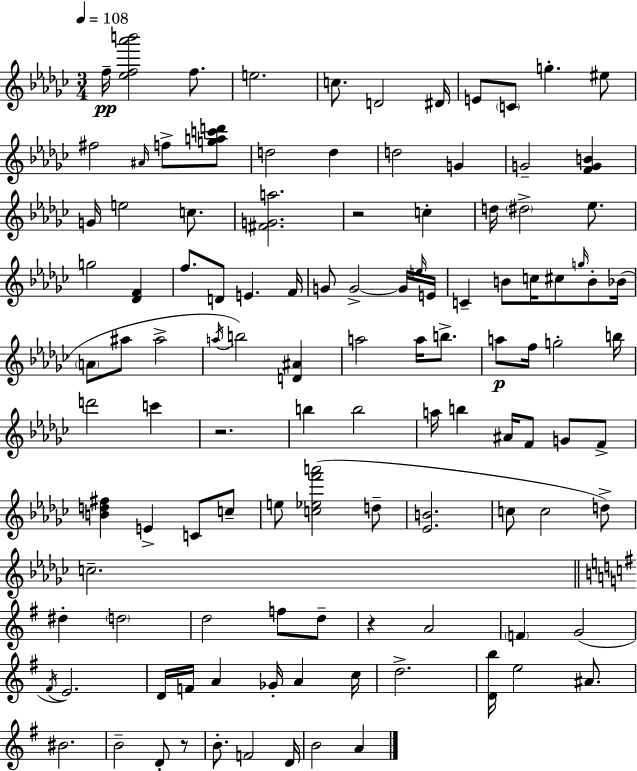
X:1
T:
M:3/4
L:1/8
Q:1/4=108
K:Ebm
!pp!!tenuto!f/2 [efa'=b']4 f3/2 | =e6 | =c3/2 =D4 ^D/2 | =E =C .=g3 ^e |
^f4 {^A/2} !accent!=f [=g=a=c'=d'] | =d4 =d2 | =d4 =G2 | !tenuto!=G4 [F=G=B]2 |
=G/2 =e4 =c3/2 | [^F=G=a]6 | z4 .=c2 | =d/2 !accent!^d4 e3/2 |
=g4 [DF]2 | f3/2 =D =E3 F/2 | =G !accent!=G4- =G/2 {=e/2} =E/2 | !tenuto!=C2 =B =c/2 ^c {=g/2} .=B (_B/2 |
=A ^a !accent!^a4 | {/=a/2} =b4) [=D^A]2 | =a4 =a/2 !accent!=b3/2 | !p!=a f/2 .=g4 =b/2 |
=d'4 =c'2 | z6 | =b2 =b4 | =a/2 =b2 ^A/2 F =G !accent!F |
[=B=d^f]2 !accent!=E2 =C !tenuto!=c | =e ([=c_ef'=a']4 !tenuto!=d | [E=B]6 | =c =c4 !accent!=d) |
!tenuto!=c6 ||
K:G
.^d2 =d4 | d4 =f !tenuto!d | z2 A4 | =F2 (G4 |
{/F/2} E6) | D/2 =F/2 A2 ._G/2 A2 c/2 | !accent!d6 | [Db]/2 e4 ^A3/2 |
^B6 | !tenuto!B4 .D z | .B3/2 =F4 D/2 | B4 A2 |]